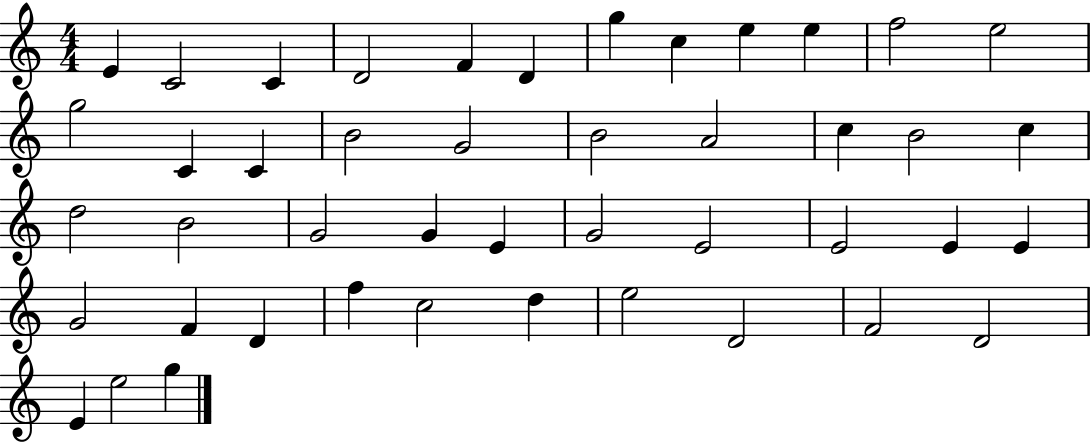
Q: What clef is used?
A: treble